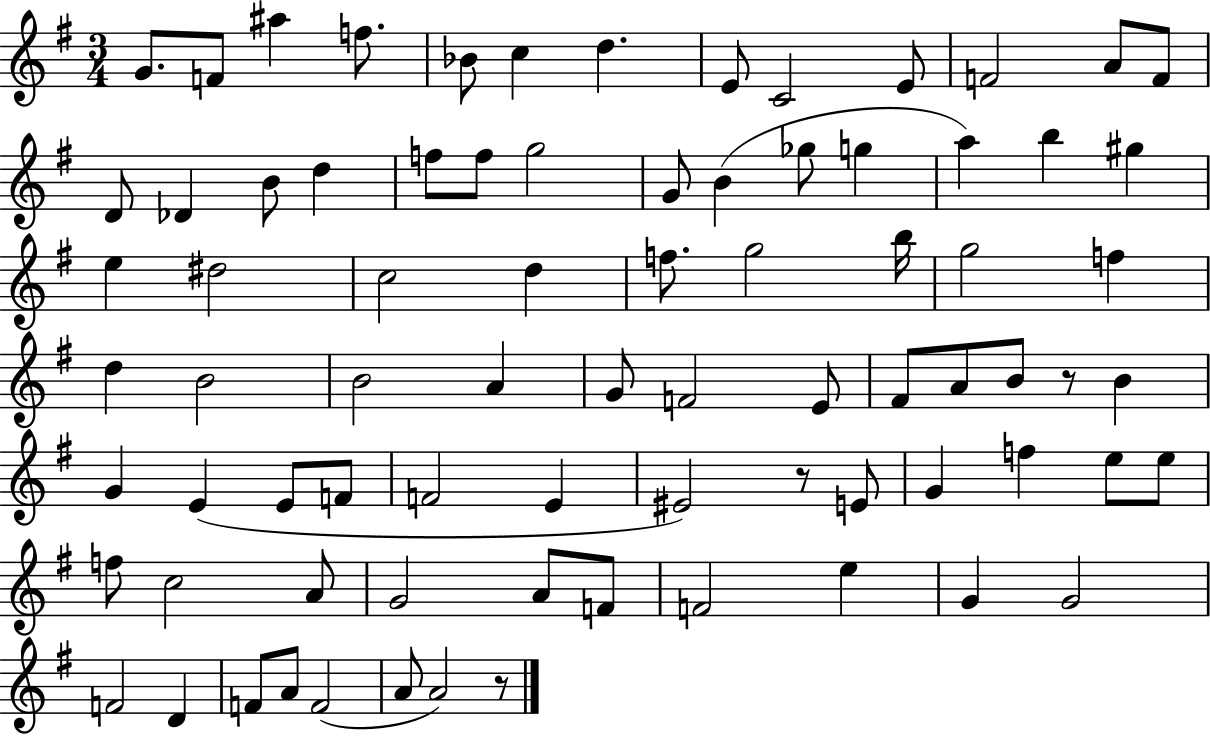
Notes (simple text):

G4/e. F4/e A#5/q F5/e. Bb4/e C5/q D5/q. E4/e C4/h E4/e F4/h A4/e F4/e D4/e Db4/q B4/e D5/q F5/e F5/e G5/h G4/e B4/q Gb5/e G5/q A5/q B5/q G#5/q E5/q D#5/h C5/h D5/q F5/e. G5/h B5/s G5/h F5/q D5/q B4/h B4/h A4/q G4/e F4/h E4/e F#4/e A4/e B4/e R/e B4/q G4/q E4/q E4/e F4/e F4/h E4/q E#4/h R/e E4/e G4/q F5/q E5/e E5/e F5/e C5/h A4/e G4/h A4/e F4/e F4/h E5/q G4/q G4/h F4/h D4/q F4/e A4/e F4/h A4/e A4/h R/e